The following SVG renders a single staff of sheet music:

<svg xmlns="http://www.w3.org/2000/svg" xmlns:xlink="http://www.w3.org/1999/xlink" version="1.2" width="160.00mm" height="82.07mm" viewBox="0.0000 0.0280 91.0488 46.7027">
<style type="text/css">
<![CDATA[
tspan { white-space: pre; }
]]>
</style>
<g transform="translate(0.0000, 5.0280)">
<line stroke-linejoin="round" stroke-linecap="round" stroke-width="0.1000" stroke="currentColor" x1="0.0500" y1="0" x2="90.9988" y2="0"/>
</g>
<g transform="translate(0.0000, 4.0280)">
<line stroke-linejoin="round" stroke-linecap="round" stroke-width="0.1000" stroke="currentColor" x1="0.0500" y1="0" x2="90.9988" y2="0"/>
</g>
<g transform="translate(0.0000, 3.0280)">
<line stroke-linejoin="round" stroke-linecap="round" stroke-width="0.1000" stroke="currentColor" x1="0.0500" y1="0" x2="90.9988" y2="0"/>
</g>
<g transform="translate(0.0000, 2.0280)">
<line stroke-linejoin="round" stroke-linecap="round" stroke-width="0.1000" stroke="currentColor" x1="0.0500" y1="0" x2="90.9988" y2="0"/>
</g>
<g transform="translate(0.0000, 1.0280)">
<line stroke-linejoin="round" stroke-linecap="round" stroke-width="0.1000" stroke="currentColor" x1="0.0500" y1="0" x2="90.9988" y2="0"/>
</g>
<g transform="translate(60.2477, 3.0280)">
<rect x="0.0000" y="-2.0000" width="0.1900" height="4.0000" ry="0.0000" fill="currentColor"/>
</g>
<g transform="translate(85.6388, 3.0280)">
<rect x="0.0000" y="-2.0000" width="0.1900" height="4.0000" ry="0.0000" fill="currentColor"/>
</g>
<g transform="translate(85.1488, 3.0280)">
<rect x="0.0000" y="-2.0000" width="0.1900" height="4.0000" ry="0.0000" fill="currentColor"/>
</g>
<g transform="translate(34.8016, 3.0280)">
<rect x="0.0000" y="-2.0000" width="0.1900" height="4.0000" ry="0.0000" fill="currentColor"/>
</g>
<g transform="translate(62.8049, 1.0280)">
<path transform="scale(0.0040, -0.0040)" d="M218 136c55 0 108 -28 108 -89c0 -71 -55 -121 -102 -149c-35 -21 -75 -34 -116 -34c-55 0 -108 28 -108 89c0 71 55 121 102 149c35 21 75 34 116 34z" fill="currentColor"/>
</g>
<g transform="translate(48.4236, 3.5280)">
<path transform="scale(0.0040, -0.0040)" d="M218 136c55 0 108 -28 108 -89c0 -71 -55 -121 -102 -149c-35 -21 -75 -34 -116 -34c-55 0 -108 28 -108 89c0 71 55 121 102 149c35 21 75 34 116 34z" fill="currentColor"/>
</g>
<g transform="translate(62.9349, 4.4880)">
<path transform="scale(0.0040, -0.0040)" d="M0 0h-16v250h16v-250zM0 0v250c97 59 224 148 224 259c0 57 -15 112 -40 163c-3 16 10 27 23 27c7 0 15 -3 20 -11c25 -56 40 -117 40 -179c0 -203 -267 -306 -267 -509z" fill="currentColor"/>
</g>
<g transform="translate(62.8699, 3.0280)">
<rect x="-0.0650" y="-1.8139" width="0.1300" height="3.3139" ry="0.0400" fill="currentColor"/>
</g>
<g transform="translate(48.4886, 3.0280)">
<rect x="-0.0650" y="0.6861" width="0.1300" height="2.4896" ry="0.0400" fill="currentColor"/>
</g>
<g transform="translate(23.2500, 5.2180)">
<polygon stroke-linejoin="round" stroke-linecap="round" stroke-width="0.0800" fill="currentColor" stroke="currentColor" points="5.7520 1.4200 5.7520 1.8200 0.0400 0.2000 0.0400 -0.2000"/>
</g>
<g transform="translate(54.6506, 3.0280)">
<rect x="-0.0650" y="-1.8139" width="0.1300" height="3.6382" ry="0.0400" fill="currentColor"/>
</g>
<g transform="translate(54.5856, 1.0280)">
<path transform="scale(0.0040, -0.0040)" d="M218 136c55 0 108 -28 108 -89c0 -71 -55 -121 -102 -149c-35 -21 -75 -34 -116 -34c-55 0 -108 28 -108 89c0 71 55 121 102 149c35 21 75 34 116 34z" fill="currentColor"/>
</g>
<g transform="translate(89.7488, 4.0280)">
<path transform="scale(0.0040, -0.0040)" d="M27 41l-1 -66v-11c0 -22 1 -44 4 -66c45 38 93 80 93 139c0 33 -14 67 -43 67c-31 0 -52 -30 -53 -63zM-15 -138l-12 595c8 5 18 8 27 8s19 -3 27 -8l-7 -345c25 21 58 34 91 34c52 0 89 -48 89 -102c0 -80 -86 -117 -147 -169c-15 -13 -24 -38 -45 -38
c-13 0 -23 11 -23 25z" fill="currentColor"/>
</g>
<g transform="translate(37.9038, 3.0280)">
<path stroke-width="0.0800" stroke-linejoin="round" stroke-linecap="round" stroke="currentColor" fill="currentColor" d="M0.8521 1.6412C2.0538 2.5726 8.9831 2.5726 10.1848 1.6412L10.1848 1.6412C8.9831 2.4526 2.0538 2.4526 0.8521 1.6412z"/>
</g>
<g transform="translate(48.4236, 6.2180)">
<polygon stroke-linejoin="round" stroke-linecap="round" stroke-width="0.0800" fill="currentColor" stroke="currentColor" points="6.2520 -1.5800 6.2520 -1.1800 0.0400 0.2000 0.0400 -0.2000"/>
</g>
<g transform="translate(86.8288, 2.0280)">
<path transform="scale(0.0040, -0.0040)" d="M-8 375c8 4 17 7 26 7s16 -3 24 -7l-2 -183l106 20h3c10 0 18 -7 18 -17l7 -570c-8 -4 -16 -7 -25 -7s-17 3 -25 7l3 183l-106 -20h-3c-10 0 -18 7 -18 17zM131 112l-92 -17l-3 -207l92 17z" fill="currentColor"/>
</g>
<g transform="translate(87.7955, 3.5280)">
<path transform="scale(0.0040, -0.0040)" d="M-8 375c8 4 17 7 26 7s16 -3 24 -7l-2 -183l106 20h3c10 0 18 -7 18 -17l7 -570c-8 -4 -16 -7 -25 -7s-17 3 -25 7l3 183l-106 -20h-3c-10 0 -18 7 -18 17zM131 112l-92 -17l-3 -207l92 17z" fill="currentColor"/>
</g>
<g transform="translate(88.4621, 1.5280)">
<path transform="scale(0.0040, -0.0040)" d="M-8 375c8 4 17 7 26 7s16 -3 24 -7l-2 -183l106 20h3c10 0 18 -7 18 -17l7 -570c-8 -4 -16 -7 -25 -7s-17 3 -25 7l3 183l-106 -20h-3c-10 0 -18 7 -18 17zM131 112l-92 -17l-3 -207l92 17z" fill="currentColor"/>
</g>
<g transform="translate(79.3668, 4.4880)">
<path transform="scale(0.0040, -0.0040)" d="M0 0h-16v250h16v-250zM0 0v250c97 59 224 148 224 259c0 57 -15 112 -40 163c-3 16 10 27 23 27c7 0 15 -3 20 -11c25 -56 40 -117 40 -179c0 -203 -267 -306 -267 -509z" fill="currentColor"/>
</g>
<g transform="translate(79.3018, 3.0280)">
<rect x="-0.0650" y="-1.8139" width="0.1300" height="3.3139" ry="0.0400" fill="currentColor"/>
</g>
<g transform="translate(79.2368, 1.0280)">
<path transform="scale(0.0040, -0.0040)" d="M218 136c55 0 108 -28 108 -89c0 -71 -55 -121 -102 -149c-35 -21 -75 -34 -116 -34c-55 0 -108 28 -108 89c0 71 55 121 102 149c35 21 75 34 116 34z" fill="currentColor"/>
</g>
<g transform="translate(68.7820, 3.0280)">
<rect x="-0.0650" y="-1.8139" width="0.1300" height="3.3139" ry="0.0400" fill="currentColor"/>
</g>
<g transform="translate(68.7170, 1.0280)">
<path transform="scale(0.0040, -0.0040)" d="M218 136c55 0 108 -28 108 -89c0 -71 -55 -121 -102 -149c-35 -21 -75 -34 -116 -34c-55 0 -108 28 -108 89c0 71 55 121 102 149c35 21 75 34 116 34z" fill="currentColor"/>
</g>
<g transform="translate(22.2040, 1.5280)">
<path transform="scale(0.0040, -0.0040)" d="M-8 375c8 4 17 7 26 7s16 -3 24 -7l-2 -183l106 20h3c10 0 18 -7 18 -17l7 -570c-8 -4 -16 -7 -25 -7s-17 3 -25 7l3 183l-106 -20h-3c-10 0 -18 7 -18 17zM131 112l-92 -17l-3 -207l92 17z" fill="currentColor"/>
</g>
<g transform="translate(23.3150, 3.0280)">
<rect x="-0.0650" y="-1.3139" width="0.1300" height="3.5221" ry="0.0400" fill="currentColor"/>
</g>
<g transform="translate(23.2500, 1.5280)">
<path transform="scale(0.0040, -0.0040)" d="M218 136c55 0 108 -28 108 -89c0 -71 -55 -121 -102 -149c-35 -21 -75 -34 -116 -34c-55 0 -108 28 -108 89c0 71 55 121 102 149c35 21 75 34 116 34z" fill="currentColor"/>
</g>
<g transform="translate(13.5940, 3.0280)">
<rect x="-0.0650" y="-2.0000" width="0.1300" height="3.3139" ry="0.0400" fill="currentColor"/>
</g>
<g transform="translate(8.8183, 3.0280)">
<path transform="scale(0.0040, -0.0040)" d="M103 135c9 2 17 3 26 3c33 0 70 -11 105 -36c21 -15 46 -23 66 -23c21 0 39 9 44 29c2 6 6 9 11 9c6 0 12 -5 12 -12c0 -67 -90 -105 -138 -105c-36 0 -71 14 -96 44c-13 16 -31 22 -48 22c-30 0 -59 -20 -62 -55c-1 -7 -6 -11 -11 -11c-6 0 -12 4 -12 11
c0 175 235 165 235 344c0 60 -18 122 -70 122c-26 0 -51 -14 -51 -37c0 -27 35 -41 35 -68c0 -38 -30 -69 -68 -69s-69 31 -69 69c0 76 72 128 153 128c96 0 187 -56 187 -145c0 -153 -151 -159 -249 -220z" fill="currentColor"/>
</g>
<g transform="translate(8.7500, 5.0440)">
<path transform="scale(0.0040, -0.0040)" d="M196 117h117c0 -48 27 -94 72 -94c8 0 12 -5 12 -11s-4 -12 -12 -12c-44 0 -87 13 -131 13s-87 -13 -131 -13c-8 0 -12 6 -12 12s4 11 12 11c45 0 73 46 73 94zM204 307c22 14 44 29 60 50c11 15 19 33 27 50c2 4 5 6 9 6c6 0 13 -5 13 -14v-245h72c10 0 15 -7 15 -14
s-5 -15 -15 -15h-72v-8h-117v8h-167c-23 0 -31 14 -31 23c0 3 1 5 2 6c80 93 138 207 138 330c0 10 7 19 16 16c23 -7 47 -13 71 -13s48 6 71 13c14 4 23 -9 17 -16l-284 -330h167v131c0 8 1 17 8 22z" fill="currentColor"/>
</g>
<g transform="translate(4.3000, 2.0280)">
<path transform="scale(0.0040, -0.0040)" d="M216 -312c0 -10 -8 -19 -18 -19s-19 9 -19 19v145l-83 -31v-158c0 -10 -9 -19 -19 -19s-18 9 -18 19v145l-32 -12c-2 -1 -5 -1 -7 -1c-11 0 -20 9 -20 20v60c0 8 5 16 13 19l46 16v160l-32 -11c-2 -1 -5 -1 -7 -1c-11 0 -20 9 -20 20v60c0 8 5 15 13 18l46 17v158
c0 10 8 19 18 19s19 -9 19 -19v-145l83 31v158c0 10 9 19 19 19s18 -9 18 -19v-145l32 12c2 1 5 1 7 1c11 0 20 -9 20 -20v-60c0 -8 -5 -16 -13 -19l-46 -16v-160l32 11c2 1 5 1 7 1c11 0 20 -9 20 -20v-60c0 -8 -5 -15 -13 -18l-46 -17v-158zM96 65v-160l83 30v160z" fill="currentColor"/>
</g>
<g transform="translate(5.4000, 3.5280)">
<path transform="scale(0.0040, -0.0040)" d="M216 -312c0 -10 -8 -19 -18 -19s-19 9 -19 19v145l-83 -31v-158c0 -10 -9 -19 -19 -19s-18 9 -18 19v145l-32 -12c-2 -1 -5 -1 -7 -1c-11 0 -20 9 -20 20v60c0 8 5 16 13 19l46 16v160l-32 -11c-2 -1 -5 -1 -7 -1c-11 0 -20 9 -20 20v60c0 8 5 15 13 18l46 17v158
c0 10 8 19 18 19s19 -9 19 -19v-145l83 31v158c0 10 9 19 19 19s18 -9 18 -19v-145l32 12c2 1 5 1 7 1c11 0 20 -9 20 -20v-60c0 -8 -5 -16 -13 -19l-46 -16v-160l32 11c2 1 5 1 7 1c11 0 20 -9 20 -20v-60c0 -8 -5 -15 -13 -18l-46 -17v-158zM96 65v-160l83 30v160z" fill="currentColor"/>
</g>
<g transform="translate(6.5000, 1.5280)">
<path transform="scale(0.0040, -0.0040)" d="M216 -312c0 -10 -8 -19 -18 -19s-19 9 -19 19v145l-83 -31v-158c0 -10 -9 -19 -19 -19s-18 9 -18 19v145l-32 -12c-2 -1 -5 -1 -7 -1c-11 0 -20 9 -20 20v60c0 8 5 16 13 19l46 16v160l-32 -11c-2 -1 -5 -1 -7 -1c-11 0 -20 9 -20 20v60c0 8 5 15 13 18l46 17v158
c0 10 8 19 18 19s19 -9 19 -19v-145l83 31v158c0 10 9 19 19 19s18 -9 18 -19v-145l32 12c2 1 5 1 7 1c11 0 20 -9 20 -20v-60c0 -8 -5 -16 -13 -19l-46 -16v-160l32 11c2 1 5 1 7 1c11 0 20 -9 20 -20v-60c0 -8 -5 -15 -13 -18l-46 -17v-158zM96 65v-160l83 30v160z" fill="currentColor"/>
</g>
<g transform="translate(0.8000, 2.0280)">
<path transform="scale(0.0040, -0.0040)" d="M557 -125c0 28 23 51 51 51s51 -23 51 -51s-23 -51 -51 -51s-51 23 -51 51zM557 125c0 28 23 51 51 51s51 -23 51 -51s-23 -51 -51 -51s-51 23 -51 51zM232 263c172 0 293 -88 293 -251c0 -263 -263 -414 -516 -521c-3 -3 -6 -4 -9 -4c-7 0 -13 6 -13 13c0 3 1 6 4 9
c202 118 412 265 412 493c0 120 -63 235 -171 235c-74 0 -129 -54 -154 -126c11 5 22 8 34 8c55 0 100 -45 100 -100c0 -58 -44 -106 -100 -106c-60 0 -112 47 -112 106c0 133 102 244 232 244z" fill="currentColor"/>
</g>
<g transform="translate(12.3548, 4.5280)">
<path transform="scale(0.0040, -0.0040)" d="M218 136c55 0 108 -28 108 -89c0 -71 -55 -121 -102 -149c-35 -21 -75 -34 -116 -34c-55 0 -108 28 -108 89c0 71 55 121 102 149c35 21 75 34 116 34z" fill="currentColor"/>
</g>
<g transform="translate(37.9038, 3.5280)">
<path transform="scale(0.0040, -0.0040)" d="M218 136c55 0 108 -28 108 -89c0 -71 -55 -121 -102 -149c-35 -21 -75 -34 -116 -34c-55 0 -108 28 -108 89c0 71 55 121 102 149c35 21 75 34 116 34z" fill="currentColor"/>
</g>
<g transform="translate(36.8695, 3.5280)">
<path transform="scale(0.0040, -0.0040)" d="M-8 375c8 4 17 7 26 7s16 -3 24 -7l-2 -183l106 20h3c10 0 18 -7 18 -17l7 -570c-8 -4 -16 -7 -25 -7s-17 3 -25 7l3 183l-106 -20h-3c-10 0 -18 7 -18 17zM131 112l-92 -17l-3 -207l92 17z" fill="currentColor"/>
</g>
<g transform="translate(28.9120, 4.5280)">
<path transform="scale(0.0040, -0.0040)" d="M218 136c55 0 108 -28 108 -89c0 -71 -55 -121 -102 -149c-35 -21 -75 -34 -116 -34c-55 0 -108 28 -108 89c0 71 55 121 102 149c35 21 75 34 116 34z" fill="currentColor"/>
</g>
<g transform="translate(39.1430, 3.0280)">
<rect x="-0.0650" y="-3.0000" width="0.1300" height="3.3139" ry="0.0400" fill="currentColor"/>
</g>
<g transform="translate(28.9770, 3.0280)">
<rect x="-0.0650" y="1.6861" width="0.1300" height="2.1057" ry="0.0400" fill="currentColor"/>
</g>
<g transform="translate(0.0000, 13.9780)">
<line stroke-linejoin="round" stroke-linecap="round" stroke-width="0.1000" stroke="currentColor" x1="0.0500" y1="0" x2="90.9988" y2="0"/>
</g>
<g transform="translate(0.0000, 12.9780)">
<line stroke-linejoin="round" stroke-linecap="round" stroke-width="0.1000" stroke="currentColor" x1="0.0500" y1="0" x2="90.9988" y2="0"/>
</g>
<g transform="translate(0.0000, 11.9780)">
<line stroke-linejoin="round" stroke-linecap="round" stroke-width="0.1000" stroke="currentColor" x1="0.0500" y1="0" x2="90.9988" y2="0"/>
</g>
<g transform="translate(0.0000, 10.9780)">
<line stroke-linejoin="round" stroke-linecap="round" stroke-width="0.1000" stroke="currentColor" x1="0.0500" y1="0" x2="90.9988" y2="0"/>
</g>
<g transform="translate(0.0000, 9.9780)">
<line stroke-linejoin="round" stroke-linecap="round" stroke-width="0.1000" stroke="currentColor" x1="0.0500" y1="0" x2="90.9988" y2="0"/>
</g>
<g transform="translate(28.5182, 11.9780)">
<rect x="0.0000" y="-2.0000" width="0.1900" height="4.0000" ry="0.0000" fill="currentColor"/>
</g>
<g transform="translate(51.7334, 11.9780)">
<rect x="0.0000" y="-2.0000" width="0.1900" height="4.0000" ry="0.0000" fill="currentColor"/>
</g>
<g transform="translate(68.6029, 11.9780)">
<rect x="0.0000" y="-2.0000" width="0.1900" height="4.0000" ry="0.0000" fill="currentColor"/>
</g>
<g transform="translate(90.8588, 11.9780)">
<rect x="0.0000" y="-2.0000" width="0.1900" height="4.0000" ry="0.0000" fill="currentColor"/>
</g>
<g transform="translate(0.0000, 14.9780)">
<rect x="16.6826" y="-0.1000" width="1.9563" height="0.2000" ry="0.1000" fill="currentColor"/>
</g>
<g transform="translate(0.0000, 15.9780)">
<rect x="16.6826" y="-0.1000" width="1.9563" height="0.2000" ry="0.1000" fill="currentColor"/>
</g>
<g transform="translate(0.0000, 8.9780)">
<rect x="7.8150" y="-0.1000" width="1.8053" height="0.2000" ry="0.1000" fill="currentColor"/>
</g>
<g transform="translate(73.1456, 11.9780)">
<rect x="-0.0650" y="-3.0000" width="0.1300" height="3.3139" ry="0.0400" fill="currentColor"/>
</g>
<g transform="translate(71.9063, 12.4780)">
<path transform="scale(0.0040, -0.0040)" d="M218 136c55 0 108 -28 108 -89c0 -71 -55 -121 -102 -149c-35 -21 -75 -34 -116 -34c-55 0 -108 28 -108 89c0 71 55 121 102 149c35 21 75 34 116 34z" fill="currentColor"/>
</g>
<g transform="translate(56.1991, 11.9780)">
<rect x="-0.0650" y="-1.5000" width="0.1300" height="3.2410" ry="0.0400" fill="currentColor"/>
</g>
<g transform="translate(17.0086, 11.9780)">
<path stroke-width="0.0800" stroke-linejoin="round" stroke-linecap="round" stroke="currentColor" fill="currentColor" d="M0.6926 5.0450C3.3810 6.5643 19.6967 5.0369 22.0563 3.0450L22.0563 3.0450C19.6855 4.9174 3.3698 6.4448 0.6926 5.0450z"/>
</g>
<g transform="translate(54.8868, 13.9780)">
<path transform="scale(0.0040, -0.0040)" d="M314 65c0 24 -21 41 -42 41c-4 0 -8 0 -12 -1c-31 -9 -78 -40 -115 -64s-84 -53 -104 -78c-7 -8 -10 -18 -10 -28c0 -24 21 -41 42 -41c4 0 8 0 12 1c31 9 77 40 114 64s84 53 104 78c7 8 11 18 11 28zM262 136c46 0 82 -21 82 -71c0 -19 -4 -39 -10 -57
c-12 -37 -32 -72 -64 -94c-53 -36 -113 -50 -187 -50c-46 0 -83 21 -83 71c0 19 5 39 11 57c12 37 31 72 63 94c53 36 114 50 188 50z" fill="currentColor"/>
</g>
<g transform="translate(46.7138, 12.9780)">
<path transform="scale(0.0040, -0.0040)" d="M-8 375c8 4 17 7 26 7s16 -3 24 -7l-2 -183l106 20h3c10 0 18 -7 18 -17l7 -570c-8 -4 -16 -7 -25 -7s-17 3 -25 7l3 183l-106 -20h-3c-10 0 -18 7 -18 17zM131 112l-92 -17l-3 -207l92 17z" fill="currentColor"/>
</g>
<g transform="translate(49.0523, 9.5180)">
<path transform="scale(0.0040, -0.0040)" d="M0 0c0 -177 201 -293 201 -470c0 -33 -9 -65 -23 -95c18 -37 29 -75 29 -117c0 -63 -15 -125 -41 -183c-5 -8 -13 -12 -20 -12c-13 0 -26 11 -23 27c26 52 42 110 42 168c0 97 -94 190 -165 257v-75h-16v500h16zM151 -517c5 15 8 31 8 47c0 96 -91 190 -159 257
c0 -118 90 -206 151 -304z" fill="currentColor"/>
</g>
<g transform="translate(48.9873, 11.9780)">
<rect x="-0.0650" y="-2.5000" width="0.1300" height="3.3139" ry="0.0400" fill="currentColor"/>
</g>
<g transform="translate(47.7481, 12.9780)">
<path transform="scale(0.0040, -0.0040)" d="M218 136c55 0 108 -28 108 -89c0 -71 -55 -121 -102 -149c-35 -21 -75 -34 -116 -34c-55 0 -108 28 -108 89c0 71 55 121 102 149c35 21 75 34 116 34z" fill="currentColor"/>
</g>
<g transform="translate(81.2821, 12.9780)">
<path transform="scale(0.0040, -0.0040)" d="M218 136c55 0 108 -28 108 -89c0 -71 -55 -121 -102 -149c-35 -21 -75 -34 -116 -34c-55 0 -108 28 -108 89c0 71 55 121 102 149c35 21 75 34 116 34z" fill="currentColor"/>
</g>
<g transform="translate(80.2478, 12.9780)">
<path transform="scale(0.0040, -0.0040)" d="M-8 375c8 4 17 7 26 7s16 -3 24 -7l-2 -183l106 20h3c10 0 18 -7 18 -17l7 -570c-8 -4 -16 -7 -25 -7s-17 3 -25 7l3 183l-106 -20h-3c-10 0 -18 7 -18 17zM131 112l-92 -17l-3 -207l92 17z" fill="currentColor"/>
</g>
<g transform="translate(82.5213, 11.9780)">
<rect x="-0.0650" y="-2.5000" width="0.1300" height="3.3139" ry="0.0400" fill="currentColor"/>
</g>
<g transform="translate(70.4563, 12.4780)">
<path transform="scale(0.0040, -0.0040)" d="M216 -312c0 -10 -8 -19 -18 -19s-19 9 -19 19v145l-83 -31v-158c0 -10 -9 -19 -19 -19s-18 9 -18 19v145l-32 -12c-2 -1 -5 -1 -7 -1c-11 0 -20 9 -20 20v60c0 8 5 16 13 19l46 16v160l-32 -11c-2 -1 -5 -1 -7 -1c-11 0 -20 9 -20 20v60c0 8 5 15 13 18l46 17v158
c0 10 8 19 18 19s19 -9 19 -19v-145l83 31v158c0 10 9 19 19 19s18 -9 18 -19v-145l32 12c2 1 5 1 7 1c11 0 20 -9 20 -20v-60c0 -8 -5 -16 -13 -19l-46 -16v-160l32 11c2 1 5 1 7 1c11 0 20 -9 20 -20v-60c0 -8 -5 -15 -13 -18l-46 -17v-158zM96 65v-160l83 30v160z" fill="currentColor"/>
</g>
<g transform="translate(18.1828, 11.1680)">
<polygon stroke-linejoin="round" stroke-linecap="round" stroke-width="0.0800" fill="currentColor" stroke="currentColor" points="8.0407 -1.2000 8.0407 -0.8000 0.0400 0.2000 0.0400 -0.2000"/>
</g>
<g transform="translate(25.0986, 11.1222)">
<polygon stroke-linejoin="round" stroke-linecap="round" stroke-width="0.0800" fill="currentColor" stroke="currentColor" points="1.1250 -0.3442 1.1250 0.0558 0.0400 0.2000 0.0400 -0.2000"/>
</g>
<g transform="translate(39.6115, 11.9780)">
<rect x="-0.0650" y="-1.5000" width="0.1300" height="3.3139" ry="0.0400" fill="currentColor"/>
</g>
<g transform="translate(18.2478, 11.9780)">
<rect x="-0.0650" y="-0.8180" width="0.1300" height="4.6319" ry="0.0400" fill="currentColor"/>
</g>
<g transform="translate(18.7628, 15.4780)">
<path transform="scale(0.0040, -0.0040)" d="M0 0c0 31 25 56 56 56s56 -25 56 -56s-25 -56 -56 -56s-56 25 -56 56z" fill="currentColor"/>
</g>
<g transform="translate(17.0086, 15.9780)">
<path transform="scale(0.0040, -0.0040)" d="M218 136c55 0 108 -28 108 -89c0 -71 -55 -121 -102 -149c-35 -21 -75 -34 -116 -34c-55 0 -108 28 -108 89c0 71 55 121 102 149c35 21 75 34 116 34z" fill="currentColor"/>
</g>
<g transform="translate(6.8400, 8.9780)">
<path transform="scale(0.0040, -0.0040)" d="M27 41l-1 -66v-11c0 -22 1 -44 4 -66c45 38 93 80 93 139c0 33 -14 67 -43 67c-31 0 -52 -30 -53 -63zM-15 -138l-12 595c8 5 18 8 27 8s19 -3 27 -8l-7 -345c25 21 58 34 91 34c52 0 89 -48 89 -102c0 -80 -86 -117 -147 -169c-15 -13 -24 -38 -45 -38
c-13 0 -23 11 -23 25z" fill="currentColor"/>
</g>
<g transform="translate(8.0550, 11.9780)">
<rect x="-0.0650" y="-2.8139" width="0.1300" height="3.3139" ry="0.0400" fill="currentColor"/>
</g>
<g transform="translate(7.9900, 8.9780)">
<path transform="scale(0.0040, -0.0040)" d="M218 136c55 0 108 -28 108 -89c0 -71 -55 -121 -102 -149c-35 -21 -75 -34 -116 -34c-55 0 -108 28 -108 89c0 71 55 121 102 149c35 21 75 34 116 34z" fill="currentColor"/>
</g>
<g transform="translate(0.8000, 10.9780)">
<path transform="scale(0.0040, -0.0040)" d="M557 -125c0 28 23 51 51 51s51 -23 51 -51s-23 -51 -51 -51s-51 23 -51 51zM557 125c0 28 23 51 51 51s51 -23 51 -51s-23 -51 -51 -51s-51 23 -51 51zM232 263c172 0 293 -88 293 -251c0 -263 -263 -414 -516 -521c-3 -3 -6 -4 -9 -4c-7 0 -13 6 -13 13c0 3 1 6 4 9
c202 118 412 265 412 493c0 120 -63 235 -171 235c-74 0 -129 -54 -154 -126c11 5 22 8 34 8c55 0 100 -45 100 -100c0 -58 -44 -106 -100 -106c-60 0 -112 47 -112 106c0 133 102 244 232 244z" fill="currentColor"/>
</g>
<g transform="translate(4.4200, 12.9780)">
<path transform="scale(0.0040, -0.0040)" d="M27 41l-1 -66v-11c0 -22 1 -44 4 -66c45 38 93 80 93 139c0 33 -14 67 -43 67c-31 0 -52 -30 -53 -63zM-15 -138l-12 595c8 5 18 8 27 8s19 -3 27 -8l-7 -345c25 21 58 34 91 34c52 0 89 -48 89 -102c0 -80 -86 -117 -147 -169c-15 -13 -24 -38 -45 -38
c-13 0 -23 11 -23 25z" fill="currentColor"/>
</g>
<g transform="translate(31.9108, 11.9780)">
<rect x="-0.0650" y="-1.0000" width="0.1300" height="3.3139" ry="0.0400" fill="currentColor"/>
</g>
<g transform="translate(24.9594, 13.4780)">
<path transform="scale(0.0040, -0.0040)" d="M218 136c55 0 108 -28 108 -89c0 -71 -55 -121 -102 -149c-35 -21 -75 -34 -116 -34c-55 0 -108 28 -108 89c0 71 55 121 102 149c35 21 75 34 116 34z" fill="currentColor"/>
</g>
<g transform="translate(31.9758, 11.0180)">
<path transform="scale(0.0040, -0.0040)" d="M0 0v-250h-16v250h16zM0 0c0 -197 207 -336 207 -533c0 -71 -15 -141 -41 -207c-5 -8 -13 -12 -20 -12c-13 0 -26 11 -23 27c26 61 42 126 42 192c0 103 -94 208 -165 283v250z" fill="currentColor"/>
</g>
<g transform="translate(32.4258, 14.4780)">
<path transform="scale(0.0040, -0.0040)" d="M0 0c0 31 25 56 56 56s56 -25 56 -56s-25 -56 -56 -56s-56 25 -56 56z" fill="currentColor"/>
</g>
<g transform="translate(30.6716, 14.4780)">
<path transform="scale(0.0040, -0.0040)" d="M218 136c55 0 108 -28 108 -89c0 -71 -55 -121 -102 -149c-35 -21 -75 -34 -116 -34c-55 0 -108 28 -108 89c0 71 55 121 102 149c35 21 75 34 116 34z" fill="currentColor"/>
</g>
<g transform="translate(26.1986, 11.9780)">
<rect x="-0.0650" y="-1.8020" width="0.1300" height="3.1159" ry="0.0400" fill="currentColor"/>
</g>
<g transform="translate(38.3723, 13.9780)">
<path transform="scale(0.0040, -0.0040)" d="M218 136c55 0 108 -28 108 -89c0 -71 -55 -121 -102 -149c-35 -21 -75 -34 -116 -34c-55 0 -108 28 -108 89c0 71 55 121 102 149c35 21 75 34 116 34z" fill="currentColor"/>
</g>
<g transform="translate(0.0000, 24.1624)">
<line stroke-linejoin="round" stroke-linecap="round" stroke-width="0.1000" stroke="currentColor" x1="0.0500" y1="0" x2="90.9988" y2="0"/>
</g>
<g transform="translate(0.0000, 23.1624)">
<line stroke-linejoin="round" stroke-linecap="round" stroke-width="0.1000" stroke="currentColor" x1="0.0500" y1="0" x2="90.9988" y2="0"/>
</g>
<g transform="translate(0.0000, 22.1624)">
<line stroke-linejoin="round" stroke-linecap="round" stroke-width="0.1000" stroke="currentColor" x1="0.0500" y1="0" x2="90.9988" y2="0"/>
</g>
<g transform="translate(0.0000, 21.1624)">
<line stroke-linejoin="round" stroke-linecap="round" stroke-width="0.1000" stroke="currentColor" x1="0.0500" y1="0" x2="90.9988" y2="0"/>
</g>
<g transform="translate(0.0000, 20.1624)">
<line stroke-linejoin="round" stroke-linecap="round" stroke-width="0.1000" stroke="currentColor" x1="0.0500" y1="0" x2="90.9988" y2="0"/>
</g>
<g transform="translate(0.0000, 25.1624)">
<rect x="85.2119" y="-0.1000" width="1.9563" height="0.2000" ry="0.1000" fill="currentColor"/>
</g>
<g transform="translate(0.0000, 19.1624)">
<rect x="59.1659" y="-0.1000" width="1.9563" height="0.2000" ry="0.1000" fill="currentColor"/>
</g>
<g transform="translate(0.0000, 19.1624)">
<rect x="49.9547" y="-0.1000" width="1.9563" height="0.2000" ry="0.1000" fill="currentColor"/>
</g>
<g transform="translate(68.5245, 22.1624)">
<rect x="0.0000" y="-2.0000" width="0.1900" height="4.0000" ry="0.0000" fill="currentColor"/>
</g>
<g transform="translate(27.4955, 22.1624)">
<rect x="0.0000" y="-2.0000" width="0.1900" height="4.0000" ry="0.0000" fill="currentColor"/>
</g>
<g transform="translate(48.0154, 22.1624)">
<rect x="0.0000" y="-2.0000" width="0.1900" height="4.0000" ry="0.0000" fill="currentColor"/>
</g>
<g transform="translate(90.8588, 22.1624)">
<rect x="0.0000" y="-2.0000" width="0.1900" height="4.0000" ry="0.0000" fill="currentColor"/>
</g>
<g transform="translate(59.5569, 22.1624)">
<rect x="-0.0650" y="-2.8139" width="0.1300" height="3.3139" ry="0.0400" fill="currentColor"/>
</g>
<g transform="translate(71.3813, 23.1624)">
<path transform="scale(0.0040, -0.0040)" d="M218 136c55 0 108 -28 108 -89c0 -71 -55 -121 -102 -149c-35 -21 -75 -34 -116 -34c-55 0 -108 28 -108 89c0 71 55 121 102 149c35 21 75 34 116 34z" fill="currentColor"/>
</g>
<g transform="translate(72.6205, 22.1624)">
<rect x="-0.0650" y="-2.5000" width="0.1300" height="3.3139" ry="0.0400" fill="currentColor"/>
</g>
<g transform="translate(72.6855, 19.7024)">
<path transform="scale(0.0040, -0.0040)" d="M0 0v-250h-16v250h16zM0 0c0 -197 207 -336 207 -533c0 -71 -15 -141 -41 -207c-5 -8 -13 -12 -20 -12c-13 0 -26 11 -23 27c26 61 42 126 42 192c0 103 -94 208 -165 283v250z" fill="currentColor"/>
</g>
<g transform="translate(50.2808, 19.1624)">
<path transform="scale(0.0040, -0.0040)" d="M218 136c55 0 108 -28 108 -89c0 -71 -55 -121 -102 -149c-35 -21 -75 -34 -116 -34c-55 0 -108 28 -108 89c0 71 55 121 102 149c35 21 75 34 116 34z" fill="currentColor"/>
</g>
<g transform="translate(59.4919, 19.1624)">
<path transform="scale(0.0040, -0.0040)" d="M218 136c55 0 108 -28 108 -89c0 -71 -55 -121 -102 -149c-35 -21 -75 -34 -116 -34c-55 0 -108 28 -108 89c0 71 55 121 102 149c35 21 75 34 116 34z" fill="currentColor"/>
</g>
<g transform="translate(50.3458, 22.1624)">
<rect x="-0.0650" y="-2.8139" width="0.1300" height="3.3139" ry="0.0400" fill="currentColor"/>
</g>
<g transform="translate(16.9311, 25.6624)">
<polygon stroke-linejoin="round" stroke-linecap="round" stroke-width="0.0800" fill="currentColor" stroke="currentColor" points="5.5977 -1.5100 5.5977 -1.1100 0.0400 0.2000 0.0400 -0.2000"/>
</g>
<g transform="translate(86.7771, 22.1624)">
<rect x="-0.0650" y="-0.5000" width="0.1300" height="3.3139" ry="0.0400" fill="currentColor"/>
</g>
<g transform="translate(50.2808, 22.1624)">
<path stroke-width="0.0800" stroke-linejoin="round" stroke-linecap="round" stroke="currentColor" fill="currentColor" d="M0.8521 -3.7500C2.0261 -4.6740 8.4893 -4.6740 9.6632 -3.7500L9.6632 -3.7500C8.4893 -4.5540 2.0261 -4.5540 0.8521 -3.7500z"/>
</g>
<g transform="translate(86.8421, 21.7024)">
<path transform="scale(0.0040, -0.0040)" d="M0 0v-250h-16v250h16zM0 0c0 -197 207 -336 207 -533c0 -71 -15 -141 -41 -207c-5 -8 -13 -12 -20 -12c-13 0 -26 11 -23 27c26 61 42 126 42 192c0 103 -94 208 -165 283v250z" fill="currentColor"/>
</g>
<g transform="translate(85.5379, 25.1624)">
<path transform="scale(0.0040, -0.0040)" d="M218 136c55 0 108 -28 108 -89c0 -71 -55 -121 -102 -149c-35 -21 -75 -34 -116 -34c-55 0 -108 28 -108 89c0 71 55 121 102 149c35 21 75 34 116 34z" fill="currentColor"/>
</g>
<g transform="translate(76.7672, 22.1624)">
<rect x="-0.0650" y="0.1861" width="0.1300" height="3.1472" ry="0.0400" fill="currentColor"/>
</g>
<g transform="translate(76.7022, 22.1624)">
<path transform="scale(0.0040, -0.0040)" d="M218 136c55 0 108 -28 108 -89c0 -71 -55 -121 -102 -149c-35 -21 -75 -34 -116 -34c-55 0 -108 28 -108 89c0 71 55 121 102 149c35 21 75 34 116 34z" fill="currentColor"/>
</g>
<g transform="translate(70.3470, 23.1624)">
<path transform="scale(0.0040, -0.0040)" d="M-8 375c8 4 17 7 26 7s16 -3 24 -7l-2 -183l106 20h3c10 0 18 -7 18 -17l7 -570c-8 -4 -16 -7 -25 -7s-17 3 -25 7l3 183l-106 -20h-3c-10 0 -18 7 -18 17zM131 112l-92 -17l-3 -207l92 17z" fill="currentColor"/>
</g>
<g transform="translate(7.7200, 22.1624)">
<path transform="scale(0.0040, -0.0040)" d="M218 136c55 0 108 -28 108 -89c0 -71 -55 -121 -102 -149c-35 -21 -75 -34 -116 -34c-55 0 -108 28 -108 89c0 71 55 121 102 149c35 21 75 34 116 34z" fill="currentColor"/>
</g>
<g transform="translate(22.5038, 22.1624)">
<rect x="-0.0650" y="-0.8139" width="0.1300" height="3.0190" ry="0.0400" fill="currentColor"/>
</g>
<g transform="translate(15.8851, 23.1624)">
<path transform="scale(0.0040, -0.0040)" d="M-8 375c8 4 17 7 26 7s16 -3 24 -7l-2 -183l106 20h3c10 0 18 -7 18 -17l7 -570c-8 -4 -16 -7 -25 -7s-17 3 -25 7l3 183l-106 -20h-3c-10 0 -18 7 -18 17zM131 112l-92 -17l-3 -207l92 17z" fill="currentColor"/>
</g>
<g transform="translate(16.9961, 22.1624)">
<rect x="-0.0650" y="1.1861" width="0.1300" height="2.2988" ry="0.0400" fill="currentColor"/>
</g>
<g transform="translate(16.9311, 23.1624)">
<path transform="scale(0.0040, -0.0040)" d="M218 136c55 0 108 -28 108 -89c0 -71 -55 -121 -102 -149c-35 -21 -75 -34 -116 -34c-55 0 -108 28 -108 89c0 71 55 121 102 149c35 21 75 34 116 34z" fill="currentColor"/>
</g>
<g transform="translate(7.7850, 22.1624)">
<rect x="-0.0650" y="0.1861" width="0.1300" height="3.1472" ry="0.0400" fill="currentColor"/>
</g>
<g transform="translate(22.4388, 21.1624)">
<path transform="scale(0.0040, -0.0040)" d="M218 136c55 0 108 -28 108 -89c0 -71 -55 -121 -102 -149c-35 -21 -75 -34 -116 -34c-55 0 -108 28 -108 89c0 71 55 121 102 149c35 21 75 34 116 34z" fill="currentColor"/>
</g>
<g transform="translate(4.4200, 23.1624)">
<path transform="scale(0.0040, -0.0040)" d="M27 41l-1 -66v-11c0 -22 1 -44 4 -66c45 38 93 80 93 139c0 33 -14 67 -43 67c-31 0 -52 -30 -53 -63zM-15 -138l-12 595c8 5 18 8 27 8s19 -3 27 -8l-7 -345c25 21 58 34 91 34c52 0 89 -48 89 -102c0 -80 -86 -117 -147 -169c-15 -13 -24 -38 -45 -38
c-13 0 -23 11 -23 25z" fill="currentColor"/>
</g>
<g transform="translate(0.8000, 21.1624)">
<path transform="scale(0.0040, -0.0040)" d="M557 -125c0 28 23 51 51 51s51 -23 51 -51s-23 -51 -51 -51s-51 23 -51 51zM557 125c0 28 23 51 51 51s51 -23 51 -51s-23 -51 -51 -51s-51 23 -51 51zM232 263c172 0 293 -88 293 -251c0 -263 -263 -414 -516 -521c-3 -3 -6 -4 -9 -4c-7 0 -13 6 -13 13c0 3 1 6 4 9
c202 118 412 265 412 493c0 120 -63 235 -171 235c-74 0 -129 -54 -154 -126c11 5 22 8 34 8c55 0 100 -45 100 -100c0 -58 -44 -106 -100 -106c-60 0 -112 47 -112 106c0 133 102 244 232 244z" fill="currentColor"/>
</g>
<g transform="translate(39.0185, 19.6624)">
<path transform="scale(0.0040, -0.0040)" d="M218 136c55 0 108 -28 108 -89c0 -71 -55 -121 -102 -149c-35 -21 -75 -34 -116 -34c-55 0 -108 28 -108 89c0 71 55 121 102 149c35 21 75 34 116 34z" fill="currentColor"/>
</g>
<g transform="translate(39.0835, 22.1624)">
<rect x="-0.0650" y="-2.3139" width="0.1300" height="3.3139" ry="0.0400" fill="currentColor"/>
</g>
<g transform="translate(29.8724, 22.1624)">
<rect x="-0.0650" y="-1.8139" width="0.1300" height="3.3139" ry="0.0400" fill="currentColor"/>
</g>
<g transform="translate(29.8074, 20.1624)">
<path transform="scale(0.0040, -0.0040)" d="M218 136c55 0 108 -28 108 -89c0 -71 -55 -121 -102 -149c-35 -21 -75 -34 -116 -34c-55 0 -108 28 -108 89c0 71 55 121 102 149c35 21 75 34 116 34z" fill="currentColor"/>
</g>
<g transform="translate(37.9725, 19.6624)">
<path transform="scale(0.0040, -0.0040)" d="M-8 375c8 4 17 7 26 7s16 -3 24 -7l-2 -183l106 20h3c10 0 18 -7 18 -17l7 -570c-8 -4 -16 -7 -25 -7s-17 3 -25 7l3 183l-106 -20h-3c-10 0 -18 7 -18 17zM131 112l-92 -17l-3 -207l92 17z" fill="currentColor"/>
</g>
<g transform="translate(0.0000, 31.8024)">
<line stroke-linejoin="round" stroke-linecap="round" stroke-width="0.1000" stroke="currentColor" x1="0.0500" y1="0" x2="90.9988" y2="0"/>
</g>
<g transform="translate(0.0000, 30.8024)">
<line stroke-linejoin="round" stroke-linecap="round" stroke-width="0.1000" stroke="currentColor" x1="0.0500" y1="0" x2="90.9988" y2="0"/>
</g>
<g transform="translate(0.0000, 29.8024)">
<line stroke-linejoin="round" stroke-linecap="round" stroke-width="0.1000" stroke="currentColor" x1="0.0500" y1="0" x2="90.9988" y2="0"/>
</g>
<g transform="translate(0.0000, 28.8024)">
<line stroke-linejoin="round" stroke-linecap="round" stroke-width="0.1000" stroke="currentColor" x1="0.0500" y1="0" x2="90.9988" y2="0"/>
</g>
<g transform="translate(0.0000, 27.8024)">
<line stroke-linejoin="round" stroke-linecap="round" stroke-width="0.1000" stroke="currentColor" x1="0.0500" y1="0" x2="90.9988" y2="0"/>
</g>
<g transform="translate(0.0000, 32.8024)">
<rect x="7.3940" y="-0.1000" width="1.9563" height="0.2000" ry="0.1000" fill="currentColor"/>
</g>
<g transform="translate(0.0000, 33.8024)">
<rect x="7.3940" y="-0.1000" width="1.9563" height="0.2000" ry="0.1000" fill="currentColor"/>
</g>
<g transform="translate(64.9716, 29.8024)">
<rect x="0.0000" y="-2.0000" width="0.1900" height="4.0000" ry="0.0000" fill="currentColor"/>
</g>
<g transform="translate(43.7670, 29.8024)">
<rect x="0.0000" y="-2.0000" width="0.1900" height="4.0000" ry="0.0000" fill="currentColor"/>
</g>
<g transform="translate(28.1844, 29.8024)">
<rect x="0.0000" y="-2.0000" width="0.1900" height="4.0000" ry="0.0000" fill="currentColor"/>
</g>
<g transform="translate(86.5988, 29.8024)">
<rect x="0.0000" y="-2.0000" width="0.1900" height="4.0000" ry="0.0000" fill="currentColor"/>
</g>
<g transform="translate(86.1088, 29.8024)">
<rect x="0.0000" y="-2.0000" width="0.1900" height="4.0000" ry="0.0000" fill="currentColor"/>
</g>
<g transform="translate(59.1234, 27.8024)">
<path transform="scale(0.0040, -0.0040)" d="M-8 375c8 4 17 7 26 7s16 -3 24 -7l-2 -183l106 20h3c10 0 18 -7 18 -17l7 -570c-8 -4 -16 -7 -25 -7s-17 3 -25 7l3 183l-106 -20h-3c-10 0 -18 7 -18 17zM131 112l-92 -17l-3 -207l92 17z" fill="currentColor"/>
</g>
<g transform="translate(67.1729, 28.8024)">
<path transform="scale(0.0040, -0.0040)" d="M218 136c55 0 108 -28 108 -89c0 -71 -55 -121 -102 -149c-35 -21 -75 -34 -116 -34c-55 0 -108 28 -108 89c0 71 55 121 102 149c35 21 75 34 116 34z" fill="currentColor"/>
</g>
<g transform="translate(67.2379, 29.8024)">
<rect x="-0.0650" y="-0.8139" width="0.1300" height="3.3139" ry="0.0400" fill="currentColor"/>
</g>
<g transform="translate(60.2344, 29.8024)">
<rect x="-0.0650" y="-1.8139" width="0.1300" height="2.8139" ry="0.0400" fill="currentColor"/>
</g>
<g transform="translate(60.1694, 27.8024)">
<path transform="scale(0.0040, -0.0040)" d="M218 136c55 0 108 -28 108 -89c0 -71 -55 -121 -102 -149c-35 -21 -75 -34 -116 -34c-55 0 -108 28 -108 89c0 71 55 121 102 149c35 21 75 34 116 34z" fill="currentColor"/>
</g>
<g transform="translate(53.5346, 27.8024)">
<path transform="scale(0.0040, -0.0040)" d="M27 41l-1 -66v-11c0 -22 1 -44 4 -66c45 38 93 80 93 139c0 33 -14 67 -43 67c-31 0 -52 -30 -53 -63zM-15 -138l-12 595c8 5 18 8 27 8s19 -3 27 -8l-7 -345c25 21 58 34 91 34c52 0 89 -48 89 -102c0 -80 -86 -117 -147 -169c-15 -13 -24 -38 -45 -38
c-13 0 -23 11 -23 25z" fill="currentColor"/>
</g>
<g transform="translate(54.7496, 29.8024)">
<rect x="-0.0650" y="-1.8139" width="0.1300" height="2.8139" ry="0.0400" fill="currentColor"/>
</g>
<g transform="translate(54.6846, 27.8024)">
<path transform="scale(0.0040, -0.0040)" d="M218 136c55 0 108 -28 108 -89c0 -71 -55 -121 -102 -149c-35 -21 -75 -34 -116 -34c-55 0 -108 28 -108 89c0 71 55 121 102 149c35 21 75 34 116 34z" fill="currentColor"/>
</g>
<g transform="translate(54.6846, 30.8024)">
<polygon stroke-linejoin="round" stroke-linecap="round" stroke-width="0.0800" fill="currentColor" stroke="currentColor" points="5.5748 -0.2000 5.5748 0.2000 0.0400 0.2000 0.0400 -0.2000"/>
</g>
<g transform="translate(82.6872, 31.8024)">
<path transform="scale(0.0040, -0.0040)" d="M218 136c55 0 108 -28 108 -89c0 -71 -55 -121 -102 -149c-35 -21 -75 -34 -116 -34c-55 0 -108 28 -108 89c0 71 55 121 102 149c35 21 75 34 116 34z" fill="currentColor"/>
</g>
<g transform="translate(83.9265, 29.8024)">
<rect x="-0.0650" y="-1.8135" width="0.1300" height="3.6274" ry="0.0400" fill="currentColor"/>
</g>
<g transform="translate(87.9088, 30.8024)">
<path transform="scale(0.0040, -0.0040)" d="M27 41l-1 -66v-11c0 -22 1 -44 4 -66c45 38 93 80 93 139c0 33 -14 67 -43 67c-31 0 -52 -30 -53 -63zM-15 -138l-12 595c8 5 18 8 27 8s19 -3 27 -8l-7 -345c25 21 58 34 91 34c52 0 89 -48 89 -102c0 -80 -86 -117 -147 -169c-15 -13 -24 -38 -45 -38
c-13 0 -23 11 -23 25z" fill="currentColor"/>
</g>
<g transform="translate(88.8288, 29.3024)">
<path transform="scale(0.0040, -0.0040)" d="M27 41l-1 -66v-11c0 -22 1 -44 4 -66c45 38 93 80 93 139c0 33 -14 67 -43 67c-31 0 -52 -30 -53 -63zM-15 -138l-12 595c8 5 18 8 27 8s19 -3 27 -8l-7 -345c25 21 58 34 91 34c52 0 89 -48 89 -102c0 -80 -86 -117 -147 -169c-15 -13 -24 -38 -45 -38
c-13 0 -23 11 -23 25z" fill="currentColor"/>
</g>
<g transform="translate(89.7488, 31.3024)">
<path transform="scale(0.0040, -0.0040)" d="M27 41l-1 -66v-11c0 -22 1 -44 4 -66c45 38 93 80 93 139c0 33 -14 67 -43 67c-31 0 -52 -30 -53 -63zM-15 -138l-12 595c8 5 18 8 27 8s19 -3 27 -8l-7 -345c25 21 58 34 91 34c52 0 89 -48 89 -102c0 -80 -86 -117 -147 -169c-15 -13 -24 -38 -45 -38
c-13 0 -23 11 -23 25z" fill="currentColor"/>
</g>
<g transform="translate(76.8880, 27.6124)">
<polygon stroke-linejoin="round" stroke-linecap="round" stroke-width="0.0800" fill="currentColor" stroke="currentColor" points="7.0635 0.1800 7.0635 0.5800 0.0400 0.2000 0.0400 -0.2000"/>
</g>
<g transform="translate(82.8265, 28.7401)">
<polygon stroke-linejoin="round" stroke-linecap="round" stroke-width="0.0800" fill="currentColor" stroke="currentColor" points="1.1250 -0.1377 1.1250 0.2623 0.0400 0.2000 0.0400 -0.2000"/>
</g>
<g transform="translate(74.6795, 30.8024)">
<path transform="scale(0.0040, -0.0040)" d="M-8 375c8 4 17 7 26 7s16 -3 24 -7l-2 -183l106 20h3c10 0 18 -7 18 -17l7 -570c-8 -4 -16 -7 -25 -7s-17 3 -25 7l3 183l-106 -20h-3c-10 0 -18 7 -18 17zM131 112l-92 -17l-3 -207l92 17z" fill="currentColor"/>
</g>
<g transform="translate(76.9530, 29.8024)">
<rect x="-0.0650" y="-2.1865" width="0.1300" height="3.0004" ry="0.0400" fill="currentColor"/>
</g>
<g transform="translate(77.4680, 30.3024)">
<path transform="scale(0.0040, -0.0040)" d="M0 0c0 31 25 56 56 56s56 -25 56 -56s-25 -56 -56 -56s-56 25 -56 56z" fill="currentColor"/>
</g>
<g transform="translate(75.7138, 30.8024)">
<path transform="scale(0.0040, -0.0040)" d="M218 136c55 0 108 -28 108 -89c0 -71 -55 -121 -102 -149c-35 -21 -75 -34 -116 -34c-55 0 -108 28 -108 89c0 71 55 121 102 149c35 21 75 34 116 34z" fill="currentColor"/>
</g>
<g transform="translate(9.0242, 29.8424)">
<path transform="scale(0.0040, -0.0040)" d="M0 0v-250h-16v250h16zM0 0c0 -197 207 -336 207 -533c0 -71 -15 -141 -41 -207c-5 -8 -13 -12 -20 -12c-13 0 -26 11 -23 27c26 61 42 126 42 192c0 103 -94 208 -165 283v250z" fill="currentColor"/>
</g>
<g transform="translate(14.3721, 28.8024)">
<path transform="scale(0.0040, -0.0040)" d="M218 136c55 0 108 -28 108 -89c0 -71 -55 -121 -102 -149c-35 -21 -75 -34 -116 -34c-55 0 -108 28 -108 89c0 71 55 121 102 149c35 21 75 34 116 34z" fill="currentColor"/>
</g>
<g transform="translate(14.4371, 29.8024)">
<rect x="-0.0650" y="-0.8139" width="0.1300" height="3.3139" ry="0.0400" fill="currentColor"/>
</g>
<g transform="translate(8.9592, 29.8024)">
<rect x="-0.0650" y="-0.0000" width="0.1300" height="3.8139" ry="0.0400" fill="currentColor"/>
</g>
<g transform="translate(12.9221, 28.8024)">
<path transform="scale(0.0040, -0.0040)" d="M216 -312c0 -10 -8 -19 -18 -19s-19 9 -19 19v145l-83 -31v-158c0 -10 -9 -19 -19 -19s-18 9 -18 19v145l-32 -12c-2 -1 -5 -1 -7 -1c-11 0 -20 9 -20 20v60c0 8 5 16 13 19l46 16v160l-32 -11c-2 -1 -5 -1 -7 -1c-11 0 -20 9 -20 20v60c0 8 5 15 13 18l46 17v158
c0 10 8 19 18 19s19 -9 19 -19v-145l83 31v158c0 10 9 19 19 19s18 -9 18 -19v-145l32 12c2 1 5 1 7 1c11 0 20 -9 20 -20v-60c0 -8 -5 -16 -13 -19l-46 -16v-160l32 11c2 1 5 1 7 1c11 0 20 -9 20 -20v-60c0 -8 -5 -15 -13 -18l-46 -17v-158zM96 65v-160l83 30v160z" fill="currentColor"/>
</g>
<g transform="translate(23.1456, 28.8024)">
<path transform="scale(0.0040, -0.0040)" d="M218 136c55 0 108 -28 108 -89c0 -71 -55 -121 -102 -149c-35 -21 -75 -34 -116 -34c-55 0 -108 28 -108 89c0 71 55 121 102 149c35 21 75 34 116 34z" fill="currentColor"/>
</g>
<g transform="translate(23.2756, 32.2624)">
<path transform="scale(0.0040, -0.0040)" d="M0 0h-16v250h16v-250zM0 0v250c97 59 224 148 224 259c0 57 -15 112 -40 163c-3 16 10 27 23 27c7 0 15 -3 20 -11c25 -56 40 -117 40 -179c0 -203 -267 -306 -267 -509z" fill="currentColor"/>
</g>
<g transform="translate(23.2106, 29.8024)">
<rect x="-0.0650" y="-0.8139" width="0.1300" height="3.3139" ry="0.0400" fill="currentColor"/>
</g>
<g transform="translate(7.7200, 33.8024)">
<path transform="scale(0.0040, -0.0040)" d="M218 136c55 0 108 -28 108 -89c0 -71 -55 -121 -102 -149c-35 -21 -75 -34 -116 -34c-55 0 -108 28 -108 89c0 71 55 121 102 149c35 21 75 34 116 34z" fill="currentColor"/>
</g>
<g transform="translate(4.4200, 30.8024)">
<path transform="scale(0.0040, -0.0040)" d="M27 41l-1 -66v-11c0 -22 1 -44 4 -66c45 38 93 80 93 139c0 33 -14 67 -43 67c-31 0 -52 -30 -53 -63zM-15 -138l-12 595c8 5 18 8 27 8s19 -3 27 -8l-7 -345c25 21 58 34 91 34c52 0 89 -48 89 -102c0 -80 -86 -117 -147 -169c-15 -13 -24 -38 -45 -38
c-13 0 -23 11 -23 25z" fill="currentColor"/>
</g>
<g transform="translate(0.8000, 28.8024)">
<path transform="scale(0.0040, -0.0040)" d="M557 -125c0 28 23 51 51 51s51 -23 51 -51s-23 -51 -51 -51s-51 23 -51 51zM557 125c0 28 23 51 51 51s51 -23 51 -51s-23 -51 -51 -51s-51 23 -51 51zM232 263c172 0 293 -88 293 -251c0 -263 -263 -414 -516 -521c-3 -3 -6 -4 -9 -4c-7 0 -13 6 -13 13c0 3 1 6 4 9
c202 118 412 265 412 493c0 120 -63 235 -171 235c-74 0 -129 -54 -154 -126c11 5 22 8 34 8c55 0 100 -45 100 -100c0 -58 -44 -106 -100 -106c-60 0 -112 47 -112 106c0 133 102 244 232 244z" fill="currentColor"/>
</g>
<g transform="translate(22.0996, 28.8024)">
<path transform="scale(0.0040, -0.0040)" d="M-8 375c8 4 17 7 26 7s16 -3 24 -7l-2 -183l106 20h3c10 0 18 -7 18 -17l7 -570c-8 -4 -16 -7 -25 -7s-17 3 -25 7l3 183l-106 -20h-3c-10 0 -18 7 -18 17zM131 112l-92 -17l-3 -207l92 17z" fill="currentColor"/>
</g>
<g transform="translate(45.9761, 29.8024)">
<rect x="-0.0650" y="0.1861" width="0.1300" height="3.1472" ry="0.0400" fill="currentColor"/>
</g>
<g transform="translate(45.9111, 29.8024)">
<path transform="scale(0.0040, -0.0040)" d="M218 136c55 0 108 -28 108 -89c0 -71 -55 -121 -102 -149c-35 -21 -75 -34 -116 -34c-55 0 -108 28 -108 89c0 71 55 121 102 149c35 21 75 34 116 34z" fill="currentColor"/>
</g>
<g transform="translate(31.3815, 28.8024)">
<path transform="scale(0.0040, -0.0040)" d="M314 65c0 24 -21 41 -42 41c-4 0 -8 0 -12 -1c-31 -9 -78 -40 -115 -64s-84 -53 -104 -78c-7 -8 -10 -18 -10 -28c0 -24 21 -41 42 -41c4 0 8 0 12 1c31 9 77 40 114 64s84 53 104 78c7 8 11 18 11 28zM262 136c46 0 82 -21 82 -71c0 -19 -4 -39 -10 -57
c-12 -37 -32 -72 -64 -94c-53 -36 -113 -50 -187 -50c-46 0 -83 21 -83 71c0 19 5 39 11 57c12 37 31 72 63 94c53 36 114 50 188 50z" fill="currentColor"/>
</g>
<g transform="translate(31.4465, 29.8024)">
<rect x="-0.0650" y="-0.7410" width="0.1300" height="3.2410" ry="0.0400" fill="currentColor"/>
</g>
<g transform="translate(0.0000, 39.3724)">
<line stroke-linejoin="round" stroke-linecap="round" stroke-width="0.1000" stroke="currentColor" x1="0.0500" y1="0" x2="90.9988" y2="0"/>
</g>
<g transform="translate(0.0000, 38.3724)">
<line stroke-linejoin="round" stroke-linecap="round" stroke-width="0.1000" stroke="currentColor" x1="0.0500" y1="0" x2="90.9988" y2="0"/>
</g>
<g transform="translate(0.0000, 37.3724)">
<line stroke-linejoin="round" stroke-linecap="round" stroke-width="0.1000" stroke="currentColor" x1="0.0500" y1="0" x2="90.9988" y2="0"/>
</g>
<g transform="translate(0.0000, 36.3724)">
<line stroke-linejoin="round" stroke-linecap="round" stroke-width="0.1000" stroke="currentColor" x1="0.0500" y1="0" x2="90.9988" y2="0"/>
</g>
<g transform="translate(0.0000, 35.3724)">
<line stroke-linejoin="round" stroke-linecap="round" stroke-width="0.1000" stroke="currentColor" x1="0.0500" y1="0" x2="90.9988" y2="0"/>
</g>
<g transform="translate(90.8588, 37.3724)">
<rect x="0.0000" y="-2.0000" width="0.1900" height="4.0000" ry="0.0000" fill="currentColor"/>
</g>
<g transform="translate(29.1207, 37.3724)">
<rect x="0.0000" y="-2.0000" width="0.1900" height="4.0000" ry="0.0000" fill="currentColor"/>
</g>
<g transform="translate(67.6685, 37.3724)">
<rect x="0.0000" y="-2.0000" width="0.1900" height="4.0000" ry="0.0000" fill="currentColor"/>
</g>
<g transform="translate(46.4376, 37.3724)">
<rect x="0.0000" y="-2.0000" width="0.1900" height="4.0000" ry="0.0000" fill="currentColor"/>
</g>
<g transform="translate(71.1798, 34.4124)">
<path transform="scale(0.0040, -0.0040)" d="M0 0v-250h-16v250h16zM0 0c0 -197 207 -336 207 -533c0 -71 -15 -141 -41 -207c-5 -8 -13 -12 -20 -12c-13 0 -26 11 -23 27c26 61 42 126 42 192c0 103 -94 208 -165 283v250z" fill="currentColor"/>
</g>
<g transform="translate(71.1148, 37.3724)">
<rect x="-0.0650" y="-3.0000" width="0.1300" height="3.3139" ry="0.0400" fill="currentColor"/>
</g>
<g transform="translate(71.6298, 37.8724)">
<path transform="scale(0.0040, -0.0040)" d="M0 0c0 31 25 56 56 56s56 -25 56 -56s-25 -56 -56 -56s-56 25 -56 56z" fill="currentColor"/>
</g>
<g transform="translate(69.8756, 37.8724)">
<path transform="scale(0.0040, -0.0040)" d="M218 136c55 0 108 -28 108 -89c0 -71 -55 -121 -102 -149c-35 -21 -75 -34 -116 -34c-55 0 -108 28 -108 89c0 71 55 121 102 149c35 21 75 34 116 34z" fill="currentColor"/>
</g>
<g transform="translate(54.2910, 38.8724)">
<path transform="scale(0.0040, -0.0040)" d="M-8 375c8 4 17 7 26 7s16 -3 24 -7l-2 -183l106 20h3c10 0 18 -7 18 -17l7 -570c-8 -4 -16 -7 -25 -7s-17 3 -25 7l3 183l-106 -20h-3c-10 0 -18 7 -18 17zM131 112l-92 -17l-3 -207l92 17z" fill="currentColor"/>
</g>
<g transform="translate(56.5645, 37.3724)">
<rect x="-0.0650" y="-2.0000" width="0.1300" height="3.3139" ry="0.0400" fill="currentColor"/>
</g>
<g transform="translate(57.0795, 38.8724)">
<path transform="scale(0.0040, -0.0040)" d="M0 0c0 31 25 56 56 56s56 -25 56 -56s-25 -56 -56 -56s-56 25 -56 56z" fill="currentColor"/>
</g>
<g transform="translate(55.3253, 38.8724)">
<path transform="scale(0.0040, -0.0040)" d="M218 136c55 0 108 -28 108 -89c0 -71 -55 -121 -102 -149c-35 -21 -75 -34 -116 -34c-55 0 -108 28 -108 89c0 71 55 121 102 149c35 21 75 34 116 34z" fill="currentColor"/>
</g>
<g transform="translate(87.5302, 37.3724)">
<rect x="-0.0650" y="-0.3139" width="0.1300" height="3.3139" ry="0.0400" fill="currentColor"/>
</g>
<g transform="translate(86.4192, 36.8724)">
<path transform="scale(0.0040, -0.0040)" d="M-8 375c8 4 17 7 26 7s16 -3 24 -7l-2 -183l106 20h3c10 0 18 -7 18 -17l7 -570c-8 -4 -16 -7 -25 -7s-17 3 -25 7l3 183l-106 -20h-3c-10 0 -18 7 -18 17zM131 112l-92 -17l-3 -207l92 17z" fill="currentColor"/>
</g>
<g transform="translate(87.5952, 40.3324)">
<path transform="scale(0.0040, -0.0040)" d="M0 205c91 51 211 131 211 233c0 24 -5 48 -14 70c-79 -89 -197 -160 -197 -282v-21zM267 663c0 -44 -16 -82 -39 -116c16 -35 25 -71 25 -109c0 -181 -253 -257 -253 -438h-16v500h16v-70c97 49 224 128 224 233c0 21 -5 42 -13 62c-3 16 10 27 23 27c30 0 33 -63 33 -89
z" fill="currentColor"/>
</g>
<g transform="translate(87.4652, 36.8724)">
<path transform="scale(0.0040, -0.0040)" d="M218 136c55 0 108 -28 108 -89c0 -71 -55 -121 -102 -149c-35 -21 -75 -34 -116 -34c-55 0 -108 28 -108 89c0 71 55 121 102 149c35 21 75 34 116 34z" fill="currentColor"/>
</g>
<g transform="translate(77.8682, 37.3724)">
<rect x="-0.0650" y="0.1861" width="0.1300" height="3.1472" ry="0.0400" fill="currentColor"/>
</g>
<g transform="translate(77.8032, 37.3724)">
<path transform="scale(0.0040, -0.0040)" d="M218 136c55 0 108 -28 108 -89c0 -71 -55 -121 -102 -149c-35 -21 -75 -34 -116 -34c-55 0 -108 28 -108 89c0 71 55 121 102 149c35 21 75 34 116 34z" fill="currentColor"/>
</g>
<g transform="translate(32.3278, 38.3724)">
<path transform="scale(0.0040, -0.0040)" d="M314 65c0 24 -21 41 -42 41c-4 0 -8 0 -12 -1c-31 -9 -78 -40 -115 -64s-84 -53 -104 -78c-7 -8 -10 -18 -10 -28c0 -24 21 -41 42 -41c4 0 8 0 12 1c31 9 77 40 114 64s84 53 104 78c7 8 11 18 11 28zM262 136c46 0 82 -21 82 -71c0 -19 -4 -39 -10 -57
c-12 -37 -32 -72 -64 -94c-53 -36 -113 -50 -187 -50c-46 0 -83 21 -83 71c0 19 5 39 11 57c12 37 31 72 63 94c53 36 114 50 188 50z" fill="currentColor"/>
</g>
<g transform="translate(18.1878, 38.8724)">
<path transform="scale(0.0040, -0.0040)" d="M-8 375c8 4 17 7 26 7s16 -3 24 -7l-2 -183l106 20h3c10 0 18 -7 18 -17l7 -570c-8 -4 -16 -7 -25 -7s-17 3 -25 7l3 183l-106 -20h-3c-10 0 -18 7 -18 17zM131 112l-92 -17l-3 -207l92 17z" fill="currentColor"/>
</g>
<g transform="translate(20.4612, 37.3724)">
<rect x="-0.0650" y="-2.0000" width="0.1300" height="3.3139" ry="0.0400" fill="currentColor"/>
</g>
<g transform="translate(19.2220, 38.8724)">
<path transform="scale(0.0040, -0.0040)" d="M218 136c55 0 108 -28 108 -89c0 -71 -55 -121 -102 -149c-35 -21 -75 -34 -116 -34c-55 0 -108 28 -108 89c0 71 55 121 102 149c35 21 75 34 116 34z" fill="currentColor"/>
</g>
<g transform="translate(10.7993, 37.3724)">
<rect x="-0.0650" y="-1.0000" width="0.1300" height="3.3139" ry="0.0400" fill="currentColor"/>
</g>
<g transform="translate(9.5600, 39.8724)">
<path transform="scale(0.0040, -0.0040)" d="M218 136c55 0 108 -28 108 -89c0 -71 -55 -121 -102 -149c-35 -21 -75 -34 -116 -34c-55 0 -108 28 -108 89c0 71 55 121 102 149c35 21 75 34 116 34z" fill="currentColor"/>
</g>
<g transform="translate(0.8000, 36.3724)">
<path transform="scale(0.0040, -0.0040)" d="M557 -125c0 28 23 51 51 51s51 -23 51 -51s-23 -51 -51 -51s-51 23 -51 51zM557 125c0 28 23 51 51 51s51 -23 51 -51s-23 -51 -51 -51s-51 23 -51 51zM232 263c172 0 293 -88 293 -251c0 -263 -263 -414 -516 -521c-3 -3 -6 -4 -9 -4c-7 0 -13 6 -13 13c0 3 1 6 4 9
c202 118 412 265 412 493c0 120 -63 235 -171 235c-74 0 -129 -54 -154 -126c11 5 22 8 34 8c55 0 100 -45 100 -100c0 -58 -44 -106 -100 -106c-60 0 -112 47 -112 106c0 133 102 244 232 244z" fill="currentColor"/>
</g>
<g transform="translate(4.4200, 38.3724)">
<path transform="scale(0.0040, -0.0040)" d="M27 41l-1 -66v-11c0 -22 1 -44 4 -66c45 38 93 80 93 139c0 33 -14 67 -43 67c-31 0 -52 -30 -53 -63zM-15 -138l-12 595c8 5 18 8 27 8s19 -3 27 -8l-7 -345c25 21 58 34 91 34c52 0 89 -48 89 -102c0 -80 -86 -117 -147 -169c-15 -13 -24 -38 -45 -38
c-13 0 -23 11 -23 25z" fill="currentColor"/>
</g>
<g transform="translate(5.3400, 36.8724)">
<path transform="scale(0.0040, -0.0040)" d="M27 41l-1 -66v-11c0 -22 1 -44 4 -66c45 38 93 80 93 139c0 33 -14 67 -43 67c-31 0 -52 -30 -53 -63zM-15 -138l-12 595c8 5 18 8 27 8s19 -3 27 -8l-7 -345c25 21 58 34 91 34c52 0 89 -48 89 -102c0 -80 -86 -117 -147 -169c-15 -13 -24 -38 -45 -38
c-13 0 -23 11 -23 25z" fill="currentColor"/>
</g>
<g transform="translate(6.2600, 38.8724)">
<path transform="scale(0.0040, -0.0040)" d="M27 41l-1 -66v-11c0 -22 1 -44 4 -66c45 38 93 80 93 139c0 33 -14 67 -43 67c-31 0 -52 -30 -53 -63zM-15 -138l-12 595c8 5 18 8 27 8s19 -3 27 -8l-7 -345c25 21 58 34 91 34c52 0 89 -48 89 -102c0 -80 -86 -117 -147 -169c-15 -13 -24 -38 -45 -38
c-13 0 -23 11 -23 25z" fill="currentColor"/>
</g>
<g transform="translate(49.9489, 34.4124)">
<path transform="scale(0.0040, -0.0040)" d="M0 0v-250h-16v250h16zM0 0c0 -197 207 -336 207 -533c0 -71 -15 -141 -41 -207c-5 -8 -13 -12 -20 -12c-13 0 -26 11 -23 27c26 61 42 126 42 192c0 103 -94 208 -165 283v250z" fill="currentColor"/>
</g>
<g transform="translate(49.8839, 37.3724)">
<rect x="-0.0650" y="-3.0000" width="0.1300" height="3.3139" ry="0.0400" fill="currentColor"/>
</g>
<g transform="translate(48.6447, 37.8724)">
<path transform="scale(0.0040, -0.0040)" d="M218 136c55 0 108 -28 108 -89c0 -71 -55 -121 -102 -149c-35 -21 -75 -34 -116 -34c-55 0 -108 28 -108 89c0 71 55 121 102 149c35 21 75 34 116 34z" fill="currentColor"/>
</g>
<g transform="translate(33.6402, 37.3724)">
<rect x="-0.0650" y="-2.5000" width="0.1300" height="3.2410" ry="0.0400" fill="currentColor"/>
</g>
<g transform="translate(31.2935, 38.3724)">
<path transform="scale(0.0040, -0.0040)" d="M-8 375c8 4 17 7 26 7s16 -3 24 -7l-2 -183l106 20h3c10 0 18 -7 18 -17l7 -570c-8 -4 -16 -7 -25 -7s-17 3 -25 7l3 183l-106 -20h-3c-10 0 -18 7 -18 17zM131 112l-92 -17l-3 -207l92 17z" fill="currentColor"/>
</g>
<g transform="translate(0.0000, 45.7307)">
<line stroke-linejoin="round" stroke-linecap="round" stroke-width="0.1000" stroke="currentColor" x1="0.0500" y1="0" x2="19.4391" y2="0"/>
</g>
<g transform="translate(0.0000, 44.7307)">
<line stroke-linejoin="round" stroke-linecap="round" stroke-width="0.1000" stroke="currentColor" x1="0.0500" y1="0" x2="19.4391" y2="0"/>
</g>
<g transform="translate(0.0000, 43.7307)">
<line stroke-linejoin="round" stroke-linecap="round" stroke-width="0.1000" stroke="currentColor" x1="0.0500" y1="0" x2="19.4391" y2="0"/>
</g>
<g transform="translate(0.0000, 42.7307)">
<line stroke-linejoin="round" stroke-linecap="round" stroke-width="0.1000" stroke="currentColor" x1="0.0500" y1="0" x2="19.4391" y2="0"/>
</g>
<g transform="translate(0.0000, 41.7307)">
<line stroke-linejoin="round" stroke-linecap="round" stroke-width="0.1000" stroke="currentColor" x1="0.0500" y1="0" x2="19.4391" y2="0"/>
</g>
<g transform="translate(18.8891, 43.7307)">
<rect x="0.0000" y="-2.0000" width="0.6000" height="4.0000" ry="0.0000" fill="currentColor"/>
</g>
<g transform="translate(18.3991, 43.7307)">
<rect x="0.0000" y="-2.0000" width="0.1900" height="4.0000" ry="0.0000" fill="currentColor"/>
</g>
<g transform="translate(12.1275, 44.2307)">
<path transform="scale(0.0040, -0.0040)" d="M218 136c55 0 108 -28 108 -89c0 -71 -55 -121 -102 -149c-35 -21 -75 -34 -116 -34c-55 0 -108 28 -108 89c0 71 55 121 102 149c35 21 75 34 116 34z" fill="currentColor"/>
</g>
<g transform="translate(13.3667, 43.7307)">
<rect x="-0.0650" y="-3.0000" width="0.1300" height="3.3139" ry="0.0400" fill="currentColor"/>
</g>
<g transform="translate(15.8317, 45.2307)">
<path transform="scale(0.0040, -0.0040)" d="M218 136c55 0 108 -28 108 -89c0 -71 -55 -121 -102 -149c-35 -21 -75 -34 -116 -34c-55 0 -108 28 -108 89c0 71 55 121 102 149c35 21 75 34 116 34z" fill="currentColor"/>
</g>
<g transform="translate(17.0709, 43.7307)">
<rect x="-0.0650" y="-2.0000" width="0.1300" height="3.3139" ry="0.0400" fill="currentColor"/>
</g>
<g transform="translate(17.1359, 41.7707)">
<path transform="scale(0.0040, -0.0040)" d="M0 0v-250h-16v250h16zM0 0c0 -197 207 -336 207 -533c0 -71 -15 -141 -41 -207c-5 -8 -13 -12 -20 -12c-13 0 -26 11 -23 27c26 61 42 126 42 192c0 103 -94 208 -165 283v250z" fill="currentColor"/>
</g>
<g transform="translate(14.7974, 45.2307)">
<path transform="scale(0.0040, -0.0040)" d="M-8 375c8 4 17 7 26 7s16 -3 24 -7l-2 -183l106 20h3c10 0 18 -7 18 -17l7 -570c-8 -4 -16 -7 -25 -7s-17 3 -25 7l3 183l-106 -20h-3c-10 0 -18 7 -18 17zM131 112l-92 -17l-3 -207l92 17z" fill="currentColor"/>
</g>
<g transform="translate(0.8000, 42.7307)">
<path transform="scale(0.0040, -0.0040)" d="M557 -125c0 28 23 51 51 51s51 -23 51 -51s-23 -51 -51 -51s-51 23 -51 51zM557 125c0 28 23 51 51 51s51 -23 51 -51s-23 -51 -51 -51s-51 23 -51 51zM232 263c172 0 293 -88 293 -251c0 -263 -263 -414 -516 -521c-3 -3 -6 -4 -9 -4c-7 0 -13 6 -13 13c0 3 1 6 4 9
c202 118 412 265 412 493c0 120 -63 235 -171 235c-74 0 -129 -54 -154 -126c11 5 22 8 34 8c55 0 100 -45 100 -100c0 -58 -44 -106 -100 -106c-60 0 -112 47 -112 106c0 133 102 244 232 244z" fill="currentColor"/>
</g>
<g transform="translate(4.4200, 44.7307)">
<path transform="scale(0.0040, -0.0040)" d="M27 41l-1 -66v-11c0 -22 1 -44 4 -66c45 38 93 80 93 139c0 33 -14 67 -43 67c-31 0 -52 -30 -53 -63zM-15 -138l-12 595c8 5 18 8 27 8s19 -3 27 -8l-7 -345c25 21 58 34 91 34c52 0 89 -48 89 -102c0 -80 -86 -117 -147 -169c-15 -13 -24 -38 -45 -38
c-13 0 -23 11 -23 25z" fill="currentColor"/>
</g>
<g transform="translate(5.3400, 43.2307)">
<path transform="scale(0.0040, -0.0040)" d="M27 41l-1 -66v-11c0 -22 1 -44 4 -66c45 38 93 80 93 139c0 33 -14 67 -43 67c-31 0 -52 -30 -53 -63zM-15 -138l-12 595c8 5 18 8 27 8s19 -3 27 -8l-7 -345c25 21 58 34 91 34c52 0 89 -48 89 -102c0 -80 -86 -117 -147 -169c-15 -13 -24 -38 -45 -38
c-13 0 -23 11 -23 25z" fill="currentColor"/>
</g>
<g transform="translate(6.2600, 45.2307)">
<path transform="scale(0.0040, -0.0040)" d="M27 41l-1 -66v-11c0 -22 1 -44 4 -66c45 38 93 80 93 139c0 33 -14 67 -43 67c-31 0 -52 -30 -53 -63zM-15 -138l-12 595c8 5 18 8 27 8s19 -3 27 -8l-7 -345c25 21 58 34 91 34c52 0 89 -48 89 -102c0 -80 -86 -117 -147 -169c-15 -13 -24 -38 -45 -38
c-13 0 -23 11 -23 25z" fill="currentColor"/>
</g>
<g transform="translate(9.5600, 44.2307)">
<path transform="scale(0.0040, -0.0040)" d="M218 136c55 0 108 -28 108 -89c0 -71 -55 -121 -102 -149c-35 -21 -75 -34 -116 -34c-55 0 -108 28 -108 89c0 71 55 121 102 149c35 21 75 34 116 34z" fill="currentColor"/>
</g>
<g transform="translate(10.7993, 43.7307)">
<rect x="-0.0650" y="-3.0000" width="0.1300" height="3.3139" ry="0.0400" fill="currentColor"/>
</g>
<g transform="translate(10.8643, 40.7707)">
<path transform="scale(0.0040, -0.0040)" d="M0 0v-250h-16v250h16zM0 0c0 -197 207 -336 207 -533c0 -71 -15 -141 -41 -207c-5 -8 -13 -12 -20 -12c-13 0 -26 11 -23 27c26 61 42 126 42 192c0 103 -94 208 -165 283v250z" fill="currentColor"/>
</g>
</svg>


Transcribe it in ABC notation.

X:1
T:
M:2/4
L:1/8
K:A clef=bass
A,,2 =G, A,, | =C,2- =C, A, | A, A,2 A, ||
K:F clef=bass
_C2 (=C,,3/2 A,,/2 | F,,3/2 G,,2) =B,,/2 | G,,4 | ^C,2 =B,,2 |
D,2 =B,, F, | A,2 =B,2 | C2- C2 | =B,, D,2 E,, |
C,, ^F,2 =F, | F,4 | D,2 _A, =A, | F,2 =B,,3/2 G,,/2 ||
K:Eb clef=bass
F,,2 =A,,2 | =B,,4 | C, =A,,3 | C,3/2 D,2 =E,/2 |
C, C,2 =A,, |]